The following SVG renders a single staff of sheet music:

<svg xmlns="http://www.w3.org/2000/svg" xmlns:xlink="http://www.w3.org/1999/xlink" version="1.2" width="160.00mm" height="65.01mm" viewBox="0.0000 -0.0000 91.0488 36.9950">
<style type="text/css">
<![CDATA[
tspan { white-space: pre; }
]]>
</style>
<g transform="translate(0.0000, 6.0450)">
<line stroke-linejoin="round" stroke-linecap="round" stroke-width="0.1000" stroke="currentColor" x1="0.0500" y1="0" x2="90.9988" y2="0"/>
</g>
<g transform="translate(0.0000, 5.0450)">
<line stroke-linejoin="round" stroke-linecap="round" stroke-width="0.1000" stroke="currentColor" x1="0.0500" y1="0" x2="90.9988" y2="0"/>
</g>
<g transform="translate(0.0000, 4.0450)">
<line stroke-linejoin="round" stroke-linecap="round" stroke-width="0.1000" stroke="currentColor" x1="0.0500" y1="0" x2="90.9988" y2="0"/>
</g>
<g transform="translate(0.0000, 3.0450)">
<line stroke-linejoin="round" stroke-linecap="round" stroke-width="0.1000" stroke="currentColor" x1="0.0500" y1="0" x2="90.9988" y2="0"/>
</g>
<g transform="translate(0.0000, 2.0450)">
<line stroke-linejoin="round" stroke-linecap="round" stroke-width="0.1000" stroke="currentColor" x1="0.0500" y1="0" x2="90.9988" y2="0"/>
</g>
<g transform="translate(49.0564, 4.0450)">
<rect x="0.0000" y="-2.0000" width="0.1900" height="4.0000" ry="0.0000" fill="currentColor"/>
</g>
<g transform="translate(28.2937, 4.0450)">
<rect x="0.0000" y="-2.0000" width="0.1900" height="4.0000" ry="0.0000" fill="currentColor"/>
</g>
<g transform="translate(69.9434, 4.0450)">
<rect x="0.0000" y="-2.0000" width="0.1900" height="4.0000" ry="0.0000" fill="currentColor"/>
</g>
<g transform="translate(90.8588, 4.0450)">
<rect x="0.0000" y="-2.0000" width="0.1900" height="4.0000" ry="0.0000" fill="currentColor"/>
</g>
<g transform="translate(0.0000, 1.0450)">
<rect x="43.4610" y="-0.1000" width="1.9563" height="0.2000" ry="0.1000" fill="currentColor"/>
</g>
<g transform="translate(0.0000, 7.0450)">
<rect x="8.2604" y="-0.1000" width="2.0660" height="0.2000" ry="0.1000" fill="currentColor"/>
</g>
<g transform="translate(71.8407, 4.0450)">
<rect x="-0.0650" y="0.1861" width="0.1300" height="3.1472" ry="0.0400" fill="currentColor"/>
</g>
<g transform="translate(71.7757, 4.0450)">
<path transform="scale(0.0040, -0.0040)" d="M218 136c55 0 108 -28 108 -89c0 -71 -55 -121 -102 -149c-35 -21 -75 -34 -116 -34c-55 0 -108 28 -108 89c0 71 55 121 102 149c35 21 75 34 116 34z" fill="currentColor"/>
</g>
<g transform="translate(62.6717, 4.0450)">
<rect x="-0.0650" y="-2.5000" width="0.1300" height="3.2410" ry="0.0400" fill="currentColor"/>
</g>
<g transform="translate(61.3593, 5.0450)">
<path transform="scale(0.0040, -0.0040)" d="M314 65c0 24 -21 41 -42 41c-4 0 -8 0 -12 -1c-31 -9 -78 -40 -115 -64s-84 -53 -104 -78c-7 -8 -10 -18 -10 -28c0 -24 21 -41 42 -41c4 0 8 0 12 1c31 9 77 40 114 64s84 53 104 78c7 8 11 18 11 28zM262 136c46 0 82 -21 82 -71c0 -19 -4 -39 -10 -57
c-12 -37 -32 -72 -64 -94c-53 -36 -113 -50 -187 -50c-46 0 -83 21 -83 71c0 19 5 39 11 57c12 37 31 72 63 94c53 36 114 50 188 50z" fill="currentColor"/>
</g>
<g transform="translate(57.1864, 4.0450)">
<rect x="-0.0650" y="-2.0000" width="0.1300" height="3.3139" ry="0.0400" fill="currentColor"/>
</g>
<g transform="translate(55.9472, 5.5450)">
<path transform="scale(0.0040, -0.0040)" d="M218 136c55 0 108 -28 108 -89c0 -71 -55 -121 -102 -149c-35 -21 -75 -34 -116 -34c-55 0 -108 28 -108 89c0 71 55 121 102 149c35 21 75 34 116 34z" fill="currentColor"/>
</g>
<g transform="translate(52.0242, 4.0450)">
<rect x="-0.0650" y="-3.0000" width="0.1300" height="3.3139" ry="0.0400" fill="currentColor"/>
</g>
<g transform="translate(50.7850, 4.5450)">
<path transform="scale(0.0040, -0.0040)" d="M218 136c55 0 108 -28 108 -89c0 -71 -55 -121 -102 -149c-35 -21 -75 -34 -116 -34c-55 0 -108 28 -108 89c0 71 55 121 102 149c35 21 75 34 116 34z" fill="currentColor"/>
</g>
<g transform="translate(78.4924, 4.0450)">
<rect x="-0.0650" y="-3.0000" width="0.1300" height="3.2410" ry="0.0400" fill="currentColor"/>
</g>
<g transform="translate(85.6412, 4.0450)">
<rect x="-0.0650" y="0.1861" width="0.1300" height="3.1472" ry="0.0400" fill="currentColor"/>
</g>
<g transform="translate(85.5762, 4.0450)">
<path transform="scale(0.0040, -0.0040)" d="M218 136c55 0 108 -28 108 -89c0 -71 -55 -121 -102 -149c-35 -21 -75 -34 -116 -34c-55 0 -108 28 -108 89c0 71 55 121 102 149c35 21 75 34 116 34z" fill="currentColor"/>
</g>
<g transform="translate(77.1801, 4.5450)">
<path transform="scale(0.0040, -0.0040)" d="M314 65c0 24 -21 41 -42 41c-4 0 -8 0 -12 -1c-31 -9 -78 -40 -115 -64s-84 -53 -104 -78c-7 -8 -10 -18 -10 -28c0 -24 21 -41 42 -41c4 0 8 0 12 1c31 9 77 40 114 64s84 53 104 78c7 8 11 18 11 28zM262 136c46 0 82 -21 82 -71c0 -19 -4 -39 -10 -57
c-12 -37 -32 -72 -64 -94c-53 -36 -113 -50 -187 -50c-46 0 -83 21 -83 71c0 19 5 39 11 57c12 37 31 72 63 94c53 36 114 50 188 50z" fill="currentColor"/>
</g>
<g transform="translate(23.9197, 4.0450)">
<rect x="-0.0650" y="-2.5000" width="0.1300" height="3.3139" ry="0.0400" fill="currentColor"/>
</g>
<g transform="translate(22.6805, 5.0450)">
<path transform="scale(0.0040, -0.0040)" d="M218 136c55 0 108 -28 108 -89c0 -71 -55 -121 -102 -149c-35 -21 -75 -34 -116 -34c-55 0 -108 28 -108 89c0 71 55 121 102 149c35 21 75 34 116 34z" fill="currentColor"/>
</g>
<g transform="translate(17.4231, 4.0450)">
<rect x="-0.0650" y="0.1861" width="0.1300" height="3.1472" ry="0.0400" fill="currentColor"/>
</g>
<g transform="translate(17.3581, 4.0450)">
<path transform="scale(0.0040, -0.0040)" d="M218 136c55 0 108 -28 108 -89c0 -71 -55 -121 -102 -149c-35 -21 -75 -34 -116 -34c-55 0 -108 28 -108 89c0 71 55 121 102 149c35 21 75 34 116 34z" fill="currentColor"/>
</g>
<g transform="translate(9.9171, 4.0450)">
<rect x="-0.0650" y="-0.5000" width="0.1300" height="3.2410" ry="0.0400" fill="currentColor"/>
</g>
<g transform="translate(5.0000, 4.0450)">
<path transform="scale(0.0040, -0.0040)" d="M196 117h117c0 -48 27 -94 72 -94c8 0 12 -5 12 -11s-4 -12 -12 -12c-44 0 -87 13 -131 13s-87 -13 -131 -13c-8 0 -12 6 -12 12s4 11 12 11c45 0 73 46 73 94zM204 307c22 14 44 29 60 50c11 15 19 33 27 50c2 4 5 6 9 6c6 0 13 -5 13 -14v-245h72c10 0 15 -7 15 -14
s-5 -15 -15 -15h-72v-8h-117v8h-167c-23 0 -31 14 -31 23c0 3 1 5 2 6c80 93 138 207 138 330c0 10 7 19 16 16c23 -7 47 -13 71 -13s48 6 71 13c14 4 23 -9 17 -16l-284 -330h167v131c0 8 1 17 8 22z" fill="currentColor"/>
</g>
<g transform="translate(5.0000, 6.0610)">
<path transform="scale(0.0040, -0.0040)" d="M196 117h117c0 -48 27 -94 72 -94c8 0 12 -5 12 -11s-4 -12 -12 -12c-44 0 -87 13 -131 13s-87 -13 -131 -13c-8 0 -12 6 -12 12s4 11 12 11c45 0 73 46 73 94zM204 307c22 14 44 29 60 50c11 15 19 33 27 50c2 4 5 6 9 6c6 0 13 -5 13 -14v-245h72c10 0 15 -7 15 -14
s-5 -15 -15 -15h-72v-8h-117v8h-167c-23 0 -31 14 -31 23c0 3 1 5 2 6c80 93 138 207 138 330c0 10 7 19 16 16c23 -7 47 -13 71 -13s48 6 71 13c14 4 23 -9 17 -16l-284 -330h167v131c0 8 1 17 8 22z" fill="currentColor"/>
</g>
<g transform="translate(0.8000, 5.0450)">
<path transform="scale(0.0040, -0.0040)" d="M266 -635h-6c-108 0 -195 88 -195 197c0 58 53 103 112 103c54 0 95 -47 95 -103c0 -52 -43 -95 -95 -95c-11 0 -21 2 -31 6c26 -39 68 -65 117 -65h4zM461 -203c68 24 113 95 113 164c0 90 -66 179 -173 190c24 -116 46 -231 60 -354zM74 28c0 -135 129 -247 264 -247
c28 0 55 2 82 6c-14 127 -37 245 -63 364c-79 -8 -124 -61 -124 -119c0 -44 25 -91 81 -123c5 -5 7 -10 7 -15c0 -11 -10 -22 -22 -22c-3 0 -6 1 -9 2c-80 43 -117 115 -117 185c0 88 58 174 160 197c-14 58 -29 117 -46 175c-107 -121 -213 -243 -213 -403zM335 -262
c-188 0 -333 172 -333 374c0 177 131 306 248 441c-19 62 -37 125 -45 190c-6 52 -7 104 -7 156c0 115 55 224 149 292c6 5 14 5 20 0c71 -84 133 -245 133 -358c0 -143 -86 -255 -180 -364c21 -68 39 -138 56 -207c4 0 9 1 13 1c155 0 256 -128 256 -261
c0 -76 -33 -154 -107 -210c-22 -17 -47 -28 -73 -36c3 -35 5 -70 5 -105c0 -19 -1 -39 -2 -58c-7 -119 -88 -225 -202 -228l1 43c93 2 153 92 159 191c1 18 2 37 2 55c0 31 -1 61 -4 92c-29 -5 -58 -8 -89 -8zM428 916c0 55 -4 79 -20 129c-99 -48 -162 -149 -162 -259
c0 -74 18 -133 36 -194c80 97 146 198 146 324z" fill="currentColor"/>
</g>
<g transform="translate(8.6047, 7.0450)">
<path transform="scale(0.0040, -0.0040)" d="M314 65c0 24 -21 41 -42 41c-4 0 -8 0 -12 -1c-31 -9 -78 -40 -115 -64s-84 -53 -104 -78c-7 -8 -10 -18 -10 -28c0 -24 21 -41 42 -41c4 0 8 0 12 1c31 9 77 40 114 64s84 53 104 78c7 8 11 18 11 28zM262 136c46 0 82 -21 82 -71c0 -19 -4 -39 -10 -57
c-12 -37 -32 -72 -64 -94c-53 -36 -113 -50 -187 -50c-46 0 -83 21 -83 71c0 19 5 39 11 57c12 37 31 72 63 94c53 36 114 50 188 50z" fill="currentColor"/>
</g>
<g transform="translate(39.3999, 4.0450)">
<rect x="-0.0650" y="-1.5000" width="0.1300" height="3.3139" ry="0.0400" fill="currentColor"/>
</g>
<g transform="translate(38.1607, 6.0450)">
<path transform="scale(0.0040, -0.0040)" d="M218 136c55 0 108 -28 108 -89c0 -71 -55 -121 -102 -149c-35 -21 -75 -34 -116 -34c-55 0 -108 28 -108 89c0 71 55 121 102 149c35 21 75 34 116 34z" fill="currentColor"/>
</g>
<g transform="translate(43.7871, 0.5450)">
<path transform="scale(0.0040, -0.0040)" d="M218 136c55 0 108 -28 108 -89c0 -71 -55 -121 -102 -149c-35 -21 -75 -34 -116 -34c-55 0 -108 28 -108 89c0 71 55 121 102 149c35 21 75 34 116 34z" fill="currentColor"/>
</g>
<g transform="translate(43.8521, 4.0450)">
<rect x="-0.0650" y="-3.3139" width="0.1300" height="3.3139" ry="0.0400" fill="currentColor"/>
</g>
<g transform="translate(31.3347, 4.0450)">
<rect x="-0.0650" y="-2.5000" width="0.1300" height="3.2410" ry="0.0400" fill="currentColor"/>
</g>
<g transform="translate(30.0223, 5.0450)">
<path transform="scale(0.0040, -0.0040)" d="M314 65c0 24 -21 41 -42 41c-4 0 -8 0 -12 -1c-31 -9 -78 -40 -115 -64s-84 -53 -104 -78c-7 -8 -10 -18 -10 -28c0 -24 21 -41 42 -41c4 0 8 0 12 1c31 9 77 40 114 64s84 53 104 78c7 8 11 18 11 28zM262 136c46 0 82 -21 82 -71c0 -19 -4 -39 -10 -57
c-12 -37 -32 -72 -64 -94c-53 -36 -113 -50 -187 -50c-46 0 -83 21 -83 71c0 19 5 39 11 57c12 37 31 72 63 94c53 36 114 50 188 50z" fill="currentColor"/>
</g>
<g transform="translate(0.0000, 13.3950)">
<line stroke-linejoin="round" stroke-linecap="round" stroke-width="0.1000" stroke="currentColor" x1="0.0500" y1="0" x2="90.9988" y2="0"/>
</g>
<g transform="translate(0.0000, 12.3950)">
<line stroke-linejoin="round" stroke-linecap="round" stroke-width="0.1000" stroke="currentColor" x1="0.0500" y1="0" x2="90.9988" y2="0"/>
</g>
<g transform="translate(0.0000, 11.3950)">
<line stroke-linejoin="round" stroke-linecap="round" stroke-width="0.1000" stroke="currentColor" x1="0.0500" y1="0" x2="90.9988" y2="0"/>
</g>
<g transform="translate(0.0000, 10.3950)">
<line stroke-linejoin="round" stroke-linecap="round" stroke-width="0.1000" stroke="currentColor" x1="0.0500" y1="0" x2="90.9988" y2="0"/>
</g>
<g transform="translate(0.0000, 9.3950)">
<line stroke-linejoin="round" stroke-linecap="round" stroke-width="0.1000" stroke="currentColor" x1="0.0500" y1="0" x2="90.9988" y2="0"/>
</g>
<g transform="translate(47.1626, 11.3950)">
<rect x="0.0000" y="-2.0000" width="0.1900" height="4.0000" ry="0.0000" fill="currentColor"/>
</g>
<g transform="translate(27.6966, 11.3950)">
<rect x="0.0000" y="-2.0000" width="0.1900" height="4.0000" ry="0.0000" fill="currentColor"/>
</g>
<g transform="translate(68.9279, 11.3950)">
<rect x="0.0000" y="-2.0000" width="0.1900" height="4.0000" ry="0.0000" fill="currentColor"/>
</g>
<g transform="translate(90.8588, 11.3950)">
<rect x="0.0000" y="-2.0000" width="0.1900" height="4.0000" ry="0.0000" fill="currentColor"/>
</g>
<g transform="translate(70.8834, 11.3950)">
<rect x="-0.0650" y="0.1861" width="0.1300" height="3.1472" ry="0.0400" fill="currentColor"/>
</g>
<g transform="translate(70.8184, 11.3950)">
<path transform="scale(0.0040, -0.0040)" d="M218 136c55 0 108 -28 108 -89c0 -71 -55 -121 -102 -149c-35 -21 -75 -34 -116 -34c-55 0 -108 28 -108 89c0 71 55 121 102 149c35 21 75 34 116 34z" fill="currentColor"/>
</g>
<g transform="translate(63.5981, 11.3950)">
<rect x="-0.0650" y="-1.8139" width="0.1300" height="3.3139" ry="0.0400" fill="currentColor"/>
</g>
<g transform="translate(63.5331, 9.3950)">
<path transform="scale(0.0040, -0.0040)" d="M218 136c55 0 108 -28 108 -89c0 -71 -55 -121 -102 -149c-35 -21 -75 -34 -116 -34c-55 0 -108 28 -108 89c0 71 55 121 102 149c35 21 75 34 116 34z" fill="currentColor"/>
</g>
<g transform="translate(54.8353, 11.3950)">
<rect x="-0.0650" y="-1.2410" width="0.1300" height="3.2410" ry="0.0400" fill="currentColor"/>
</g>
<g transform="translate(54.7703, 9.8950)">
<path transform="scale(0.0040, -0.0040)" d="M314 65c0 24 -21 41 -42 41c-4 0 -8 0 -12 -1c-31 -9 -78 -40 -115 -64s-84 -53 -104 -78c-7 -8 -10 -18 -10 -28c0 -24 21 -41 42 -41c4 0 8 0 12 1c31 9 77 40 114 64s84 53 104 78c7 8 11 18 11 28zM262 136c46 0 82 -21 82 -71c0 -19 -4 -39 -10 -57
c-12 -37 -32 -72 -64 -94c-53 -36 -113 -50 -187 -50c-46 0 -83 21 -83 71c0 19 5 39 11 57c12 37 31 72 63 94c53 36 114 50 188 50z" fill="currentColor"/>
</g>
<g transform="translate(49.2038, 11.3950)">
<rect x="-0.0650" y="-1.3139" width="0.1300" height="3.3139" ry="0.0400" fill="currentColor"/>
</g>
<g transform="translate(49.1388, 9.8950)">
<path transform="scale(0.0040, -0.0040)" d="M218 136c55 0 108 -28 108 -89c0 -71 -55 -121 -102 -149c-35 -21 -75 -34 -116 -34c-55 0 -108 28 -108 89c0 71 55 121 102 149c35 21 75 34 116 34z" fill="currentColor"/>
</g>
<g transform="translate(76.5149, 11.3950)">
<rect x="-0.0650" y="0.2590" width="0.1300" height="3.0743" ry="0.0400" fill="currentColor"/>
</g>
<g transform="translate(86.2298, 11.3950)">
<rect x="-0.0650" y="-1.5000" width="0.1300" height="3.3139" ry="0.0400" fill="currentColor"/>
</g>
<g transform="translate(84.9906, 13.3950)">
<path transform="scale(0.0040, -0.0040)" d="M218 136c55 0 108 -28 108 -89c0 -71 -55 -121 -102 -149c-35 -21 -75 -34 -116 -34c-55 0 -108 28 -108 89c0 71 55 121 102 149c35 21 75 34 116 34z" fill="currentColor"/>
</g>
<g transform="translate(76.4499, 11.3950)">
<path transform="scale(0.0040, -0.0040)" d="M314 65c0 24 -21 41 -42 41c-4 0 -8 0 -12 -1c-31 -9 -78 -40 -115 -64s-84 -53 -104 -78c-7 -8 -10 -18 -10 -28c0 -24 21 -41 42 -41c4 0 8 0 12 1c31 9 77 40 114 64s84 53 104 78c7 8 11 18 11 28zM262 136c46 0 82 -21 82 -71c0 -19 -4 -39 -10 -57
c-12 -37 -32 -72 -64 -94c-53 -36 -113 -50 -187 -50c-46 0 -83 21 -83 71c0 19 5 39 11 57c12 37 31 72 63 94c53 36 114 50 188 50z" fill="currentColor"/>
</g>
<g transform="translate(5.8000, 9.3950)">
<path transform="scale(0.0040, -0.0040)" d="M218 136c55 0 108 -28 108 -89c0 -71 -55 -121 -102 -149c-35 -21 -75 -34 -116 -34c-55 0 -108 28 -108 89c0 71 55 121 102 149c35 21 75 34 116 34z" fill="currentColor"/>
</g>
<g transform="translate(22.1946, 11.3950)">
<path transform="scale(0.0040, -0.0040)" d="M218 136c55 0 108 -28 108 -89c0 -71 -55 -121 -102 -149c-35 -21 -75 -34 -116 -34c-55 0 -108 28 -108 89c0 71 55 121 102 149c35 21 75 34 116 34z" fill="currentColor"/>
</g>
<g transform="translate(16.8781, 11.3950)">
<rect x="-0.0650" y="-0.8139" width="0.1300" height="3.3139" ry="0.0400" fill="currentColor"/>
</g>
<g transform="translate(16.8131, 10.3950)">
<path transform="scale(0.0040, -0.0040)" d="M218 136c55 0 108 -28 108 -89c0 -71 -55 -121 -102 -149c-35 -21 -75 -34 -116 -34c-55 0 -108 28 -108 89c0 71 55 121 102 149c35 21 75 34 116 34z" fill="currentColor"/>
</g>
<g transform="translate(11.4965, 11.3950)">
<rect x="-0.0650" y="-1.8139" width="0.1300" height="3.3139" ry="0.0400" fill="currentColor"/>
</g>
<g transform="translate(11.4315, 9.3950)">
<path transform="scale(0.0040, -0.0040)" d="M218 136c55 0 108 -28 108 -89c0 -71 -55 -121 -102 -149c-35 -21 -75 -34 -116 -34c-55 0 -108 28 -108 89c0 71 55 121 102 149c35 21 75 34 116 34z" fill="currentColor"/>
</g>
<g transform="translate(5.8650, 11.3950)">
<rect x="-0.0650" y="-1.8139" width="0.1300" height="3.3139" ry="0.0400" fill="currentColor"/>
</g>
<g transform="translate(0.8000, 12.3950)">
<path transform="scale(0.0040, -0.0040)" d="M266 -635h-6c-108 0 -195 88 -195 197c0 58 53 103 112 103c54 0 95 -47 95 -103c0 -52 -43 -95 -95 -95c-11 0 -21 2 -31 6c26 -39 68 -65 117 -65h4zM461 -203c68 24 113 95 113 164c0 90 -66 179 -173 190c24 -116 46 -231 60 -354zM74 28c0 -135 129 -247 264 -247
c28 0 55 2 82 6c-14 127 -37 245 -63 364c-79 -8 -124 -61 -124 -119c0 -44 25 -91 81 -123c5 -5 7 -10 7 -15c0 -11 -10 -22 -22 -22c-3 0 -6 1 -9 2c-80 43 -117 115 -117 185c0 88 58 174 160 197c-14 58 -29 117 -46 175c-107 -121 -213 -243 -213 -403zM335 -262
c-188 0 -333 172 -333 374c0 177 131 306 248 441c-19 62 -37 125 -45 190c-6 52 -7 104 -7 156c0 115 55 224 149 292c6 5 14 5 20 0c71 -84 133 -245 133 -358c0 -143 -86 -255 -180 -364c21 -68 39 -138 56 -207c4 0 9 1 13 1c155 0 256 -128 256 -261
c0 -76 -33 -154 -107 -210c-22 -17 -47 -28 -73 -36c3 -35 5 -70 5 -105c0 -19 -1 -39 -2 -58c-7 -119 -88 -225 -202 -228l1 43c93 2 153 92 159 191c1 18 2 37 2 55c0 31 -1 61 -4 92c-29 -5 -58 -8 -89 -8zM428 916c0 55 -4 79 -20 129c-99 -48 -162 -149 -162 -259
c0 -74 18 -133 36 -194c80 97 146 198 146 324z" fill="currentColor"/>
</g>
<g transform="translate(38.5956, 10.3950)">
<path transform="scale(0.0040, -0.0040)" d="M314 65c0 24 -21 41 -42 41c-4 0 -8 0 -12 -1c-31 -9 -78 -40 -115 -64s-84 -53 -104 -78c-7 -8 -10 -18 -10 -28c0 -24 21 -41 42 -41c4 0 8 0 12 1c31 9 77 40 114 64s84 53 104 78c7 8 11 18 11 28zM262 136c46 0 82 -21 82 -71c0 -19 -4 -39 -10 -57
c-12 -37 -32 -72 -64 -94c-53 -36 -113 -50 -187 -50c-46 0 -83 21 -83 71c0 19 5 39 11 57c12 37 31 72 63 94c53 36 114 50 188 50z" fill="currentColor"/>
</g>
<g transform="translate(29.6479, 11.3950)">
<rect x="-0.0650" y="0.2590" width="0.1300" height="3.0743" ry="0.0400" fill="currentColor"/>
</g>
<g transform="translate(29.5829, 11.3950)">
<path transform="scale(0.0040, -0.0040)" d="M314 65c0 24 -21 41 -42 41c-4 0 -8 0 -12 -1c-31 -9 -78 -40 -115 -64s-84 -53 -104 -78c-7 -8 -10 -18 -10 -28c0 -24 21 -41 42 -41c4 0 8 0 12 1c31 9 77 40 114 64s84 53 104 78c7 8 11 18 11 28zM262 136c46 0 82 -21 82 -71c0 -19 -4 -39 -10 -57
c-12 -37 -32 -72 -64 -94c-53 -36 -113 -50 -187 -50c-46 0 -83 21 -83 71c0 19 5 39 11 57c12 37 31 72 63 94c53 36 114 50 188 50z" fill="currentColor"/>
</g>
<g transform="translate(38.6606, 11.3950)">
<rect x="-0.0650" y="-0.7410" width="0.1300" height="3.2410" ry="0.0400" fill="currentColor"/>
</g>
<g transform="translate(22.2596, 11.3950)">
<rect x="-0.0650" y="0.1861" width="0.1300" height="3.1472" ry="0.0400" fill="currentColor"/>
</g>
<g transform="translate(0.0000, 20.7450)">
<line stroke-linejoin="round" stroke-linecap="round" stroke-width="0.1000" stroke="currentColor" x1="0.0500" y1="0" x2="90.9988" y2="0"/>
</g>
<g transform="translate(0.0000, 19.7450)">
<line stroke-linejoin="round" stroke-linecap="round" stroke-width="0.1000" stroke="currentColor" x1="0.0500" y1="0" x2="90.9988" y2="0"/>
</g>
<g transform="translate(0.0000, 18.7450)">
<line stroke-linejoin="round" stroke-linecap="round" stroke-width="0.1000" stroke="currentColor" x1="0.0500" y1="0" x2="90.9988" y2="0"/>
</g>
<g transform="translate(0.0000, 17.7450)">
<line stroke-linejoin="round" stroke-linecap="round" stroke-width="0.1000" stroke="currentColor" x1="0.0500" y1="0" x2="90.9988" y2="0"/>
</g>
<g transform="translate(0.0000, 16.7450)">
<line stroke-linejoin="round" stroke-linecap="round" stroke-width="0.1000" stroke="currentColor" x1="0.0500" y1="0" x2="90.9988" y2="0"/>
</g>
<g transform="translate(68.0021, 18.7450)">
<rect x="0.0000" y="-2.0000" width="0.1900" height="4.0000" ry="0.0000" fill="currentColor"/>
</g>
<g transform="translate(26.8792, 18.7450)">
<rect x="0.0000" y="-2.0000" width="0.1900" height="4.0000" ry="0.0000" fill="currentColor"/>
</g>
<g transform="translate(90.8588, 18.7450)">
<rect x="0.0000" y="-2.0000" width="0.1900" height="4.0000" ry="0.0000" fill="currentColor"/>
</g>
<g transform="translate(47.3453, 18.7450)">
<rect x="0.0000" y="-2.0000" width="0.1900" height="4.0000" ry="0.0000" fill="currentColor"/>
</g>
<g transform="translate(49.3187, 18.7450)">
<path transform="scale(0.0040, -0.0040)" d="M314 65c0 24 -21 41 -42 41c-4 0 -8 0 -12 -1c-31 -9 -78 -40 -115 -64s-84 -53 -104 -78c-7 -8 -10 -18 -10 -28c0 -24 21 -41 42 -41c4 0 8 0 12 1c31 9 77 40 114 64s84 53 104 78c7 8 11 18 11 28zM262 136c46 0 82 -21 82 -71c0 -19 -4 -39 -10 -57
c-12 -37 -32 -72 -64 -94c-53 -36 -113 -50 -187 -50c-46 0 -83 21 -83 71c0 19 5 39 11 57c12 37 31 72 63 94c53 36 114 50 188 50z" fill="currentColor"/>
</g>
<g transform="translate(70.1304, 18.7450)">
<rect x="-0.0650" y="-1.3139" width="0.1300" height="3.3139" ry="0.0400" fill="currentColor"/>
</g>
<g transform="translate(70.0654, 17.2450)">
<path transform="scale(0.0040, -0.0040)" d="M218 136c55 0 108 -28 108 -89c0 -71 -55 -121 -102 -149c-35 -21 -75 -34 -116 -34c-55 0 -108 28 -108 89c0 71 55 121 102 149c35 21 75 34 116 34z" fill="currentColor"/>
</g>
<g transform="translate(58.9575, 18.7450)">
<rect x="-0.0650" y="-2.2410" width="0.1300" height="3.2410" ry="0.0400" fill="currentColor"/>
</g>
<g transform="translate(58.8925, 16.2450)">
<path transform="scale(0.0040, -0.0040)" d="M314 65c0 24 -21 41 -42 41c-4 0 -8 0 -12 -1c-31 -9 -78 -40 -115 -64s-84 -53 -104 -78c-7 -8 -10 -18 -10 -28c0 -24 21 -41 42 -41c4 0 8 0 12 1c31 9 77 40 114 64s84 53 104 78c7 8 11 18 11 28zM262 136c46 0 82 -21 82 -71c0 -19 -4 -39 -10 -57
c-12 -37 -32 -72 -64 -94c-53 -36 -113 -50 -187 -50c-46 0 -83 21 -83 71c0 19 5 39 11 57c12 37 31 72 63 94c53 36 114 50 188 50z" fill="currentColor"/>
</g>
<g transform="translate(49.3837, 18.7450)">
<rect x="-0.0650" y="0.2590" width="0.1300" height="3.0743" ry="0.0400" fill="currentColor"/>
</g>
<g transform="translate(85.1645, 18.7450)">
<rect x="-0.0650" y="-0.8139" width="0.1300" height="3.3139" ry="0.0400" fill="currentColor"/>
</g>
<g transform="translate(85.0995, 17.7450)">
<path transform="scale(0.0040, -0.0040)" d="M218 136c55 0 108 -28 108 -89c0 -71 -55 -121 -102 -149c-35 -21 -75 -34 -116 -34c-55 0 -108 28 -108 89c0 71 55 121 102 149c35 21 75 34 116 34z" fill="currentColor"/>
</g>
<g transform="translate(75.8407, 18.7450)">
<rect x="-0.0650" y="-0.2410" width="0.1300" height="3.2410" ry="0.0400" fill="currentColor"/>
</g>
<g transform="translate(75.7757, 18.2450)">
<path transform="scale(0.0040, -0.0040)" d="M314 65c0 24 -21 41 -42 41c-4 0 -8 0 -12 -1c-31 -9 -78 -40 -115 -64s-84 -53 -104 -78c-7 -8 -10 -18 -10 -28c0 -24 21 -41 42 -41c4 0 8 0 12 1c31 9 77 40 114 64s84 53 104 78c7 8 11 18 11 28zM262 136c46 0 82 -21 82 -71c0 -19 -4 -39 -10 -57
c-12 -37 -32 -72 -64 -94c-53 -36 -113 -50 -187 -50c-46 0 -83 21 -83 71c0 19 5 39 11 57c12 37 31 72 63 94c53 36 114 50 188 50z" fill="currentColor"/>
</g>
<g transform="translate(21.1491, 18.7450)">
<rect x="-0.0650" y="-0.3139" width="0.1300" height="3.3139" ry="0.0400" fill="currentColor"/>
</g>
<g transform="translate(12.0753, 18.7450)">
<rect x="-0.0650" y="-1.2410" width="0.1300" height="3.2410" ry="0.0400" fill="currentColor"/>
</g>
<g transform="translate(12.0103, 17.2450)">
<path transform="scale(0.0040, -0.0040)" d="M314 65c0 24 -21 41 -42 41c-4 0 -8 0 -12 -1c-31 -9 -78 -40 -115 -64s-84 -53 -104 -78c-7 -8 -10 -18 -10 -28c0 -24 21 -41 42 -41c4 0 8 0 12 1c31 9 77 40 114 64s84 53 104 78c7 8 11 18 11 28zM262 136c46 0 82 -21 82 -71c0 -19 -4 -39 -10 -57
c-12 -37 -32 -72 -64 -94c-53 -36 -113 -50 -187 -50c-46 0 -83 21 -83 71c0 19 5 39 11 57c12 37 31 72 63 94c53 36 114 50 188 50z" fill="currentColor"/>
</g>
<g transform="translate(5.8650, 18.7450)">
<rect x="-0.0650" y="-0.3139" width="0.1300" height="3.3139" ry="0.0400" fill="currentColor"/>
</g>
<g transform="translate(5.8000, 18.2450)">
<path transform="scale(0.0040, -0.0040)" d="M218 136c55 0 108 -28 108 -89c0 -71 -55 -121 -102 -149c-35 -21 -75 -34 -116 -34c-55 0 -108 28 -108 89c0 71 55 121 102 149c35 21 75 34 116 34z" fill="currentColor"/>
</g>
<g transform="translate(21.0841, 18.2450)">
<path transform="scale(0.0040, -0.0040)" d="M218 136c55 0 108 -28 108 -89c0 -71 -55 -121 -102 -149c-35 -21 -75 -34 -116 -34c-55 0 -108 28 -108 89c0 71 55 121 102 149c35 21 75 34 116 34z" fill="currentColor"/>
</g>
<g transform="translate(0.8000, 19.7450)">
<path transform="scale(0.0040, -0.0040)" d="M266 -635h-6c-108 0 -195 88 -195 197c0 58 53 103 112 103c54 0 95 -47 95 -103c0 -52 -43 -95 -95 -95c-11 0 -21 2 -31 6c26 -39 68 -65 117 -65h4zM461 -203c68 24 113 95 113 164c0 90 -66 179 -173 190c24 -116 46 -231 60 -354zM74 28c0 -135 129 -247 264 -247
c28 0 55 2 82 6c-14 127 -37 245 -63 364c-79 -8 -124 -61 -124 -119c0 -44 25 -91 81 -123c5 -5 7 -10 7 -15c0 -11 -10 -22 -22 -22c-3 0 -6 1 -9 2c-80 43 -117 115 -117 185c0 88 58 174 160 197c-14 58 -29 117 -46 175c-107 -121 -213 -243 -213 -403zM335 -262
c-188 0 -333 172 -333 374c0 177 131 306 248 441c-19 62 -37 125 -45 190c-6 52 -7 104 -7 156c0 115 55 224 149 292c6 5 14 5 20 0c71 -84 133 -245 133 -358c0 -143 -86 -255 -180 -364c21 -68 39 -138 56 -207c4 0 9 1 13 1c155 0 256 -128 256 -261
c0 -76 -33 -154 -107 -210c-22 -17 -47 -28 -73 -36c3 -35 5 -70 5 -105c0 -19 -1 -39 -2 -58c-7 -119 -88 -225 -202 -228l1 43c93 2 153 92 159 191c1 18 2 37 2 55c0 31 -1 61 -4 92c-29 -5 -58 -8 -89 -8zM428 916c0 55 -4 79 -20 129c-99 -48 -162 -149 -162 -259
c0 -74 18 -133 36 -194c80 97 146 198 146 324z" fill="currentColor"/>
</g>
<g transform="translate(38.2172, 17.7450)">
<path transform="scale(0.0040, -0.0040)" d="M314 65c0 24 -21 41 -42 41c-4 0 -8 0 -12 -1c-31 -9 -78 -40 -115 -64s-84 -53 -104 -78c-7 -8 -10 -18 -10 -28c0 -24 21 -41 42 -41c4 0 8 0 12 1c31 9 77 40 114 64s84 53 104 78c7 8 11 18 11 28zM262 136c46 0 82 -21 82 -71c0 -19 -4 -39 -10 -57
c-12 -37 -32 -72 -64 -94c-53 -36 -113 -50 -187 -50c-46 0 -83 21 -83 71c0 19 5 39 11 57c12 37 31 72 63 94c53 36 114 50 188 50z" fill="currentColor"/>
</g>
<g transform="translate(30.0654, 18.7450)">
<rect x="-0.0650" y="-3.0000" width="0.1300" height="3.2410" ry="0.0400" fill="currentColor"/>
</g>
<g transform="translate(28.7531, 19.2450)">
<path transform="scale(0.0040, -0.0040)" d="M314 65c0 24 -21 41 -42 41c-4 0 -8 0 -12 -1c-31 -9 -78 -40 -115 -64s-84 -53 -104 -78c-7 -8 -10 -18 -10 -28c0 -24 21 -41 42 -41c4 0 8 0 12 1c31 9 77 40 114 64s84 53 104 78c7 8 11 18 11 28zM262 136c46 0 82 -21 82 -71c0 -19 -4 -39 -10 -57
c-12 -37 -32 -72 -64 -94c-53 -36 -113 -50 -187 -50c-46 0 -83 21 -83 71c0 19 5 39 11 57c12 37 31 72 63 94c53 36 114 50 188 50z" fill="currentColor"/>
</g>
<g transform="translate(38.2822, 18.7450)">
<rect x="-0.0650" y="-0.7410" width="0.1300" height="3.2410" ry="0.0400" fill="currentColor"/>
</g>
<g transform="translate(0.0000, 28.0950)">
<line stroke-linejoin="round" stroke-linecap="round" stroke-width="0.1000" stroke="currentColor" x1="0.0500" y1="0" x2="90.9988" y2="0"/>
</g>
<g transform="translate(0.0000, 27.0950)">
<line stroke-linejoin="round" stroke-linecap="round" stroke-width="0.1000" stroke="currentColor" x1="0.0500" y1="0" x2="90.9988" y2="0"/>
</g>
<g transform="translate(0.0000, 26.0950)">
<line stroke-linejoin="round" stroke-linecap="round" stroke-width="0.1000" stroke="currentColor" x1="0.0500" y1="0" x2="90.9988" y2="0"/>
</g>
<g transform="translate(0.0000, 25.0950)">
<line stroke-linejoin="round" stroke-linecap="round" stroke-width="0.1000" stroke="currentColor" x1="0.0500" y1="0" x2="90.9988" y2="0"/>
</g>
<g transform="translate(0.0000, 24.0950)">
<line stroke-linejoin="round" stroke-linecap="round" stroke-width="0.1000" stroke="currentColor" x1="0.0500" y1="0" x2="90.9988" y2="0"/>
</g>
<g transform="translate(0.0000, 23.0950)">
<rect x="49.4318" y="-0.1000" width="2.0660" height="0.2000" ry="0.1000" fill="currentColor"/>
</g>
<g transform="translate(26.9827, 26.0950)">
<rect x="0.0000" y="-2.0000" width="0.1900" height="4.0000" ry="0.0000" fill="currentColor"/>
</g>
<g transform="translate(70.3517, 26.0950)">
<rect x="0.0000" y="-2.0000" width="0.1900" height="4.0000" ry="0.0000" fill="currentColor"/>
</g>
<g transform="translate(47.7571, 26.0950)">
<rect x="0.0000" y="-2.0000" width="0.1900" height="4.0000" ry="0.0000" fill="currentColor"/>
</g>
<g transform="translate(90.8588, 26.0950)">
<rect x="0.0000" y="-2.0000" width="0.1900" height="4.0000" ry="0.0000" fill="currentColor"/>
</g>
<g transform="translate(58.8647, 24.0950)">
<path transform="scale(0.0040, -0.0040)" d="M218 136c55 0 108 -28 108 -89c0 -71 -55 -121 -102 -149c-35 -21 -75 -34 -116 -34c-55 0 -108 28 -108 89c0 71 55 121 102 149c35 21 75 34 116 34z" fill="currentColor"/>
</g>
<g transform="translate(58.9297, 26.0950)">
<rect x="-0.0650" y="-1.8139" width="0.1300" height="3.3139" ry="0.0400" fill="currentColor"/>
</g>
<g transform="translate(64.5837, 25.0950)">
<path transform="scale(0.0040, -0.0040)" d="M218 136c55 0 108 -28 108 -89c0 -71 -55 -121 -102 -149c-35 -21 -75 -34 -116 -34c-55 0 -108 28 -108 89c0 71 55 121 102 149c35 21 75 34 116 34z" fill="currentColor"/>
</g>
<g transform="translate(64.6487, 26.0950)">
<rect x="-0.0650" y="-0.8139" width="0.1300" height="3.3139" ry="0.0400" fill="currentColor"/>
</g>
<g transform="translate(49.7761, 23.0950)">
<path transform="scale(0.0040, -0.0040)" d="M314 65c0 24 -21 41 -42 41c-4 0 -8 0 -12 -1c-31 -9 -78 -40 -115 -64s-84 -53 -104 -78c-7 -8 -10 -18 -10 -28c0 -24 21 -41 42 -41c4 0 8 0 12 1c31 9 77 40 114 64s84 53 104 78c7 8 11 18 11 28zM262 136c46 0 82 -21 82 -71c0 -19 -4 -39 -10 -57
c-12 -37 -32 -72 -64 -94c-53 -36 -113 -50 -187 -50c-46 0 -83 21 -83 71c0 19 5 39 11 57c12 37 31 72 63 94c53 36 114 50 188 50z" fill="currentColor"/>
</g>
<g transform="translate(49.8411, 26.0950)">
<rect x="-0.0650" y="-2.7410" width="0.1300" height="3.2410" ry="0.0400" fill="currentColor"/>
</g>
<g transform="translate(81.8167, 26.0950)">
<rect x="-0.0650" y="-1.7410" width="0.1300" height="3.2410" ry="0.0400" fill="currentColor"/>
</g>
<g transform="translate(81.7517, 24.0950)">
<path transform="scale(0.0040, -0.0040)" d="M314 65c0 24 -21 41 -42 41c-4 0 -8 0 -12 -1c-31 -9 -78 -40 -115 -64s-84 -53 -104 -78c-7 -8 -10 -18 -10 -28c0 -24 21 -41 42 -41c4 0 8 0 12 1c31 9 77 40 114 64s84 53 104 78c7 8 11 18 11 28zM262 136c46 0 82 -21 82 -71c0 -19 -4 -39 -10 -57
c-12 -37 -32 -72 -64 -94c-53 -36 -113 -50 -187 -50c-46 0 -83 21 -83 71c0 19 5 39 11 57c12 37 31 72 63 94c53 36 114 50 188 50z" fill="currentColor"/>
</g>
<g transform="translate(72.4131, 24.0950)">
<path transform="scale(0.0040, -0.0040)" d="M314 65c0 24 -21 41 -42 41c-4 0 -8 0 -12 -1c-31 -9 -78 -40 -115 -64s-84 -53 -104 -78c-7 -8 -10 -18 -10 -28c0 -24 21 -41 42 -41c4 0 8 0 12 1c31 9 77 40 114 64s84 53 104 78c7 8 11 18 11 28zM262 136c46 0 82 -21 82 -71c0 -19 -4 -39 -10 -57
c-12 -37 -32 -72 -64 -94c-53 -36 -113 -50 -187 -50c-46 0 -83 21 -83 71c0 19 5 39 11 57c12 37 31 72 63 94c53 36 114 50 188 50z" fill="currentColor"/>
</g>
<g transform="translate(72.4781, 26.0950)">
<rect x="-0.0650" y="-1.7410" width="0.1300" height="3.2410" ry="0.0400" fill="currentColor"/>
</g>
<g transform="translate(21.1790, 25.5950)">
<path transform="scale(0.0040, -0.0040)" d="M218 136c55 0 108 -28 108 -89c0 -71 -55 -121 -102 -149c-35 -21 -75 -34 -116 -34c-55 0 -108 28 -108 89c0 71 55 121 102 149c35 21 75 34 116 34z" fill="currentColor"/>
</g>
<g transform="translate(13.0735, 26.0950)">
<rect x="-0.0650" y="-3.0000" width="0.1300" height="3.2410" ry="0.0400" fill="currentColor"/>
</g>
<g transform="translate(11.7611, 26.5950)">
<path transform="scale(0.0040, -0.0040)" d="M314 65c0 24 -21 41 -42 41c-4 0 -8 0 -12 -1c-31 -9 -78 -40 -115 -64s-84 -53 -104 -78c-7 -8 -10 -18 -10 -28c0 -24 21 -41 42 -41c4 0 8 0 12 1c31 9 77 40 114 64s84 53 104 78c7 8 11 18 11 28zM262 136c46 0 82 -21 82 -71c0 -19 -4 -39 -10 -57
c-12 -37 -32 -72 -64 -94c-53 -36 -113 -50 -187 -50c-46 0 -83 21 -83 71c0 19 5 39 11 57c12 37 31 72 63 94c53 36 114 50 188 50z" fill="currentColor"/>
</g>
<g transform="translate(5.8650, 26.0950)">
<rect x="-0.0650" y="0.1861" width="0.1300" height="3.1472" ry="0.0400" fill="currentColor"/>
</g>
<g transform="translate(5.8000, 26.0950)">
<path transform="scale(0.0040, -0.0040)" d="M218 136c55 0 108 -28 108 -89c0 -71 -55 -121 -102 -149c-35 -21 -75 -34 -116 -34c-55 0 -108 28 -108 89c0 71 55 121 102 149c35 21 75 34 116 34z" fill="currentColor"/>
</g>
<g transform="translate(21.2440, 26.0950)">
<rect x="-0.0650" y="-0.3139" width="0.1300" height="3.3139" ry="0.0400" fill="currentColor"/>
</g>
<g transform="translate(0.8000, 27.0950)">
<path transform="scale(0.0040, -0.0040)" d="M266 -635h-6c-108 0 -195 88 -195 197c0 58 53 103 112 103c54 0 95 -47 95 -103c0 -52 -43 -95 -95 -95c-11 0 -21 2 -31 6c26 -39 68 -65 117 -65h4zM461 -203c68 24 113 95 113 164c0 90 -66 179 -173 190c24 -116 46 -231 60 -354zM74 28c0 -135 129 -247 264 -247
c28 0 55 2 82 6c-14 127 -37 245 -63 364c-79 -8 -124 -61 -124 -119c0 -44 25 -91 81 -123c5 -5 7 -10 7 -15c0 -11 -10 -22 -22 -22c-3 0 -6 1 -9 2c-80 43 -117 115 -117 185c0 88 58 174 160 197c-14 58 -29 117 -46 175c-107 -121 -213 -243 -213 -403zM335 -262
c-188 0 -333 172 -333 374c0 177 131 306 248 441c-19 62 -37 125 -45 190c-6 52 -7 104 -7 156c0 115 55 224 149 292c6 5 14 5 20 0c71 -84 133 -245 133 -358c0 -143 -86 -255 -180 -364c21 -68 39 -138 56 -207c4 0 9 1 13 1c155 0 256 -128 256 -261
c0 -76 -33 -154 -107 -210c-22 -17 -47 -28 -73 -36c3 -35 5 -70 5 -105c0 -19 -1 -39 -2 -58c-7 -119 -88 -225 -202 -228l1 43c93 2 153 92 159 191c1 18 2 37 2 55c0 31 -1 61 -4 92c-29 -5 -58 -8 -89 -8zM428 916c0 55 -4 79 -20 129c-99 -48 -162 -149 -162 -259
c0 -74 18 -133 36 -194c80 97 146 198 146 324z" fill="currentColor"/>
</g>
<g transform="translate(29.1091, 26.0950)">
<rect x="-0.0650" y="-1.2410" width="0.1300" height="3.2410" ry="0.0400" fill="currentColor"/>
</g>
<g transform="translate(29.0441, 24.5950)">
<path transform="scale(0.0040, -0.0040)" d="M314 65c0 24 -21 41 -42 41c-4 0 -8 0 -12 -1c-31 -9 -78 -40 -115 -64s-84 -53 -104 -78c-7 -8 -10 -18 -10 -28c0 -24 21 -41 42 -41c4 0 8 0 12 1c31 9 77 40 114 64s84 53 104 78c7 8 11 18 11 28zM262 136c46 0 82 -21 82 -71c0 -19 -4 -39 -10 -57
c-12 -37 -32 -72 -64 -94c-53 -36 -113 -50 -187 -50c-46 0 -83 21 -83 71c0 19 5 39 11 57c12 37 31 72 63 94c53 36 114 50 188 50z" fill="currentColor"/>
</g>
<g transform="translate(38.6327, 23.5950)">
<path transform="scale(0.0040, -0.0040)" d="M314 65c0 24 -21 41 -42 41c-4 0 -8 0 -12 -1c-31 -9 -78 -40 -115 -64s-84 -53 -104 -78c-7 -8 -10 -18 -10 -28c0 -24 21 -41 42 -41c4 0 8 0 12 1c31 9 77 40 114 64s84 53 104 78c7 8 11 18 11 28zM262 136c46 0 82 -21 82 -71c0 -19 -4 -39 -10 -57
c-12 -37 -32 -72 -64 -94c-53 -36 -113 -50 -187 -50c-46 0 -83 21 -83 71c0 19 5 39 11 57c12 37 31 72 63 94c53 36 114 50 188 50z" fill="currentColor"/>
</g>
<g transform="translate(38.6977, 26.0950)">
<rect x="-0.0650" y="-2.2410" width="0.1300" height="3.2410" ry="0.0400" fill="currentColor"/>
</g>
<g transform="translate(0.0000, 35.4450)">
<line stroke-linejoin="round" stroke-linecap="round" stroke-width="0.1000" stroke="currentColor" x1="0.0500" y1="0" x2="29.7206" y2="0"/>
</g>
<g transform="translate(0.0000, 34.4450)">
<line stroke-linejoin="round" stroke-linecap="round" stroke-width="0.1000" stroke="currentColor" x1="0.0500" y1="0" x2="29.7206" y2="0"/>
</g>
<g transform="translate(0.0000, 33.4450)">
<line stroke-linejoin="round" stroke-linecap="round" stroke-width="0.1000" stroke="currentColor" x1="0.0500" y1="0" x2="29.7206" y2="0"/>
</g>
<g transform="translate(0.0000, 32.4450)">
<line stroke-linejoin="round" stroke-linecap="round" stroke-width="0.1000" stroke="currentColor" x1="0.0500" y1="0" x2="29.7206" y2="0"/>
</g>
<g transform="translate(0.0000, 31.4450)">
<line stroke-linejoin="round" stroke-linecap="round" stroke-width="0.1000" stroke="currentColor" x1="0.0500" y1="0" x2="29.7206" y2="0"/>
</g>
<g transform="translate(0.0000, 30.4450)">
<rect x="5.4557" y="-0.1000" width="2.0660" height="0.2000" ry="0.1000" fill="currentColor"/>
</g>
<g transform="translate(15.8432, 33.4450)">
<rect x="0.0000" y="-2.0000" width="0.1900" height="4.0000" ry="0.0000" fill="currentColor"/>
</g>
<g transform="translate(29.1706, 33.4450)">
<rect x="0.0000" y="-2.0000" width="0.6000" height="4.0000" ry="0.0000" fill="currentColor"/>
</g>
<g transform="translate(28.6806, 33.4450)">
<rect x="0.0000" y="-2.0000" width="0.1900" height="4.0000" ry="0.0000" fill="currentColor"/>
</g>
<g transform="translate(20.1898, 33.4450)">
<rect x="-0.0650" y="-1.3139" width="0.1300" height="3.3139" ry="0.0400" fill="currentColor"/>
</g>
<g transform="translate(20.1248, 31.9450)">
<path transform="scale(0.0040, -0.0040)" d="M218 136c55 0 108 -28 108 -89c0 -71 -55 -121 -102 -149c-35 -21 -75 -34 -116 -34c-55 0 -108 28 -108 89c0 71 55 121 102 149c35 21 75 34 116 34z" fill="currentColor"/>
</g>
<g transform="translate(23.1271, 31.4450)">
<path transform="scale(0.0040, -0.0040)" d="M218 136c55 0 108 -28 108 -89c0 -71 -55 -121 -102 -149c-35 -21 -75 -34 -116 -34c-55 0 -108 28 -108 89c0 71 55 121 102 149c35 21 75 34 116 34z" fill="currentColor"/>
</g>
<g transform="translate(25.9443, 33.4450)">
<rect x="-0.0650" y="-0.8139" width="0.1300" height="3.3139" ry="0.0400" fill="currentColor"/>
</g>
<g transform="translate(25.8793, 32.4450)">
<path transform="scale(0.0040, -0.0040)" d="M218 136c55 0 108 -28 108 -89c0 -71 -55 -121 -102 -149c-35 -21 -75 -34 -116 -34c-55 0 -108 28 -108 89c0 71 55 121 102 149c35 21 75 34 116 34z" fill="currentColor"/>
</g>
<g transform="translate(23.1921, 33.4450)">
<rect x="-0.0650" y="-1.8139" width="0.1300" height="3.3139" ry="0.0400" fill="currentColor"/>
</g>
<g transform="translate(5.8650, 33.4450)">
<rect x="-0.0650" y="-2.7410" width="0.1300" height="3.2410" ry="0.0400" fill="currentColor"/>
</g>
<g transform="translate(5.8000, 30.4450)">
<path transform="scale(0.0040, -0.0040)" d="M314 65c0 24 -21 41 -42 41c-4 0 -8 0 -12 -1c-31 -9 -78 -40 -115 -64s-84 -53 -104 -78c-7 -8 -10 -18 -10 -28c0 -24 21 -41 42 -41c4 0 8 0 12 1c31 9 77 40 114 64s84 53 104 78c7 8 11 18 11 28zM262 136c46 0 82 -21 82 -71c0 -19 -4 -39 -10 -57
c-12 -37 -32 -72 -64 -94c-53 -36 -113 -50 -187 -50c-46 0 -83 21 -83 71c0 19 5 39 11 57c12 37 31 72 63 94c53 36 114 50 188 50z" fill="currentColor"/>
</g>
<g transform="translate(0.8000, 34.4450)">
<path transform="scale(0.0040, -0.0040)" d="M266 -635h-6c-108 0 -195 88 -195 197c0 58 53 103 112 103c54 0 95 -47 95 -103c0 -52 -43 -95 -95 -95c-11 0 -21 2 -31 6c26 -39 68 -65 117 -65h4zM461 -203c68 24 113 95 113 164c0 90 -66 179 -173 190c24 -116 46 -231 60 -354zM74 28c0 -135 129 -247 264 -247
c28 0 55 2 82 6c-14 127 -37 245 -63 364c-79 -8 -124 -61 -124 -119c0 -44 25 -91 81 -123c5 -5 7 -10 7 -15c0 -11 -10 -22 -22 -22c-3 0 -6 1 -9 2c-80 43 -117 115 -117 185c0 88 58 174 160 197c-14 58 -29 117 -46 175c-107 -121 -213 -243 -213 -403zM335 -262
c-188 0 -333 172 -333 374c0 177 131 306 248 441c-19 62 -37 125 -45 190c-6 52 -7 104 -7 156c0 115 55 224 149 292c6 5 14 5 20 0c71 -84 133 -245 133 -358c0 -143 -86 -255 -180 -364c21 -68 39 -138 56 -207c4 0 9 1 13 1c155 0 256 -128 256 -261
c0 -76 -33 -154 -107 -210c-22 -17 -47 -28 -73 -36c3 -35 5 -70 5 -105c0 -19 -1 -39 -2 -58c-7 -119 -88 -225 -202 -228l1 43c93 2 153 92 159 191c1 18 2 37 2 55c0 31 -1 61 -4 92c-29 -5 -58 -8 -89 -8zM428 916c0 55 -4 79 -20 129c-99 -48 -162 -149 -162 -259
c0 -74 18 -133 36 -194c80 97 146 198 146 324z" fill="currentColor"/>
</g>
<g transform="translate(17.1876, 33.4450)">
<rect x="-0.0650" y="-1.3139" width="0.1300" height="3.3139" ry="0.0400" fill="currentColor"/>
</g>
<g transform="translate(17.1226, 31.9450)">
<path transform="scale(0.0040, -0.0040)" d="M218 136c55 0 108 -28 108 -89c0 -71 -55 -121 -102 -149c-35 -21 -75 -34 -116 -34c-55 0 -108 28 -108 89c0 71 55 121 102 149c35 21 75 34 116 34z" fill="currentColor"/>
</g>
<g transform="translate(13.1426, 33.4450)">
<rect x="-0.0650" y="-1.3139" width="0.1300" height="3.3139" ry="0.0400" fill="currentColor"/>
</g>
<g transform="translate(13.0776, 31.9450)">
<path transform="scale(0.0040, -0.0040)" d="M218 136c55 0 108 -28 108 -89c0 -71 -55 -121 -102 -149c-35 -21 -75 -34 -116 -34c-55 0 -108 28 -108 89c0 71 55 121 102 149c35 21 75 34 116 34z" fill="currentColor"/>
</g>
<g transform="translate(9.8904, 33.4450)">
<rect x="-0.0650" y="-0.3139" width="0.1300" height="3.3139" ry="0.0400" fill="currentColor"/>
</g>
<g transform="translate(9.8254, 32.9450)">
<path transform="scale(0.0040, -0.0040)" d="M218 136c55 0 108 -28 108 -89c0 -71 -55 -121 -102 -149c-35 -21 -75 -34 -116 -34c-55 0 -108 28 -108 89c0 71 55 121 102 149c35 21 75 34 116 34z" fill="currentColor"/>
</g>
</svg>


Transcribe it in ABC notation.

X:1
T:
M:4/4
L:1/8
K:C
C4 B2 G2 | G4 E2 b2 | A2 F2 G4 | B2 A4 B2 |
f2 f2 d2 B2 | B4 d4 | e2 e4 f2 | B2 B4 E2 |
c2 e4 c2 | A4 d4 | B4 g4 | e2 c4 d2 |
B2 A4 c2 | e4 g4 | a4 f2 d2 | f4 f4 |
a4 c2 e2 | e2 e2 f2 d2 |]